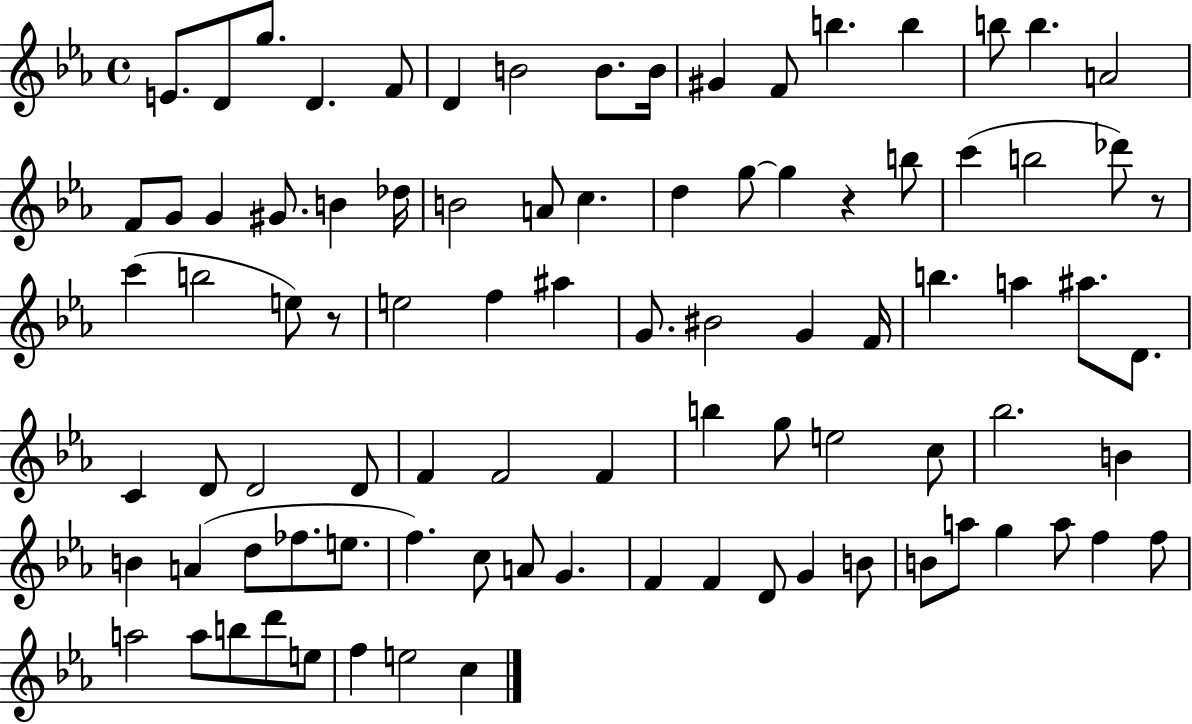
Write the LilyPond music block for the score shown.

{
  \clef treble
  \time 4/4
  \defaultTimeSignature
  \key ees \major
  e'8. d'8 g''8. d'4. f'8 | d'4 b'2 b'8. b'16 | gis'4 f'8 b''4. b''4 | b''8 b''4. a'2 | \break f'8 g'8 g'4 gis'8. b'4 des''16 | b'2 a'8 c''4. | d''4 g''8~ g''4 r4 b''8 | c'''4( b''2 des'''8) r8 | \break c'''4( b''2 e''8) r8 | e''2 f''4 ais''4 | g'8. bis'2 g'4 f'16 | b''4. a''4 ais''8. d'8. | \break c'4 d'8 d'2 d'8 | f'4 f'2 f'4 | b''4 g''8 e''2 c''8 | bes''2. b'4 | \break b'4 a'4( d''8 fes''8. e''8. | f''4.) c''8 a'8 g'4. | f'4 f'4 d'8 g'4 b'8 | b'8 a''8 g''4 a''8 f''4 f''8 | \break a''2 a''8 b''8 d'''8 e''8 | f''4 e''2 c''4 | \bar "|."
}